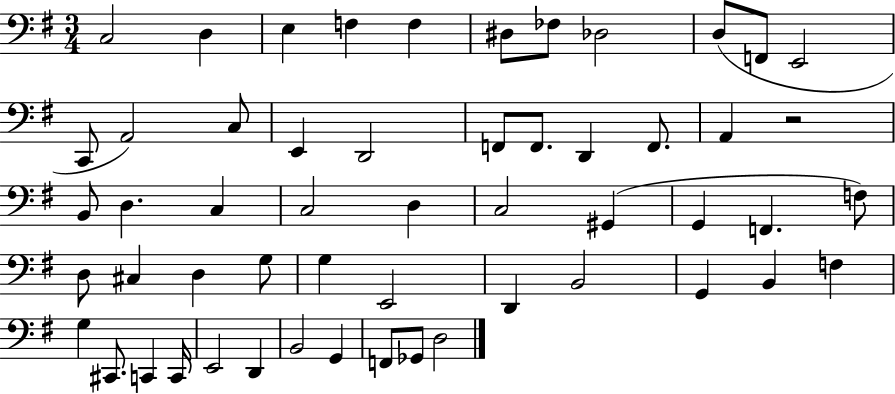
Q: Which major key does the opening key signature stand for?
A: G major